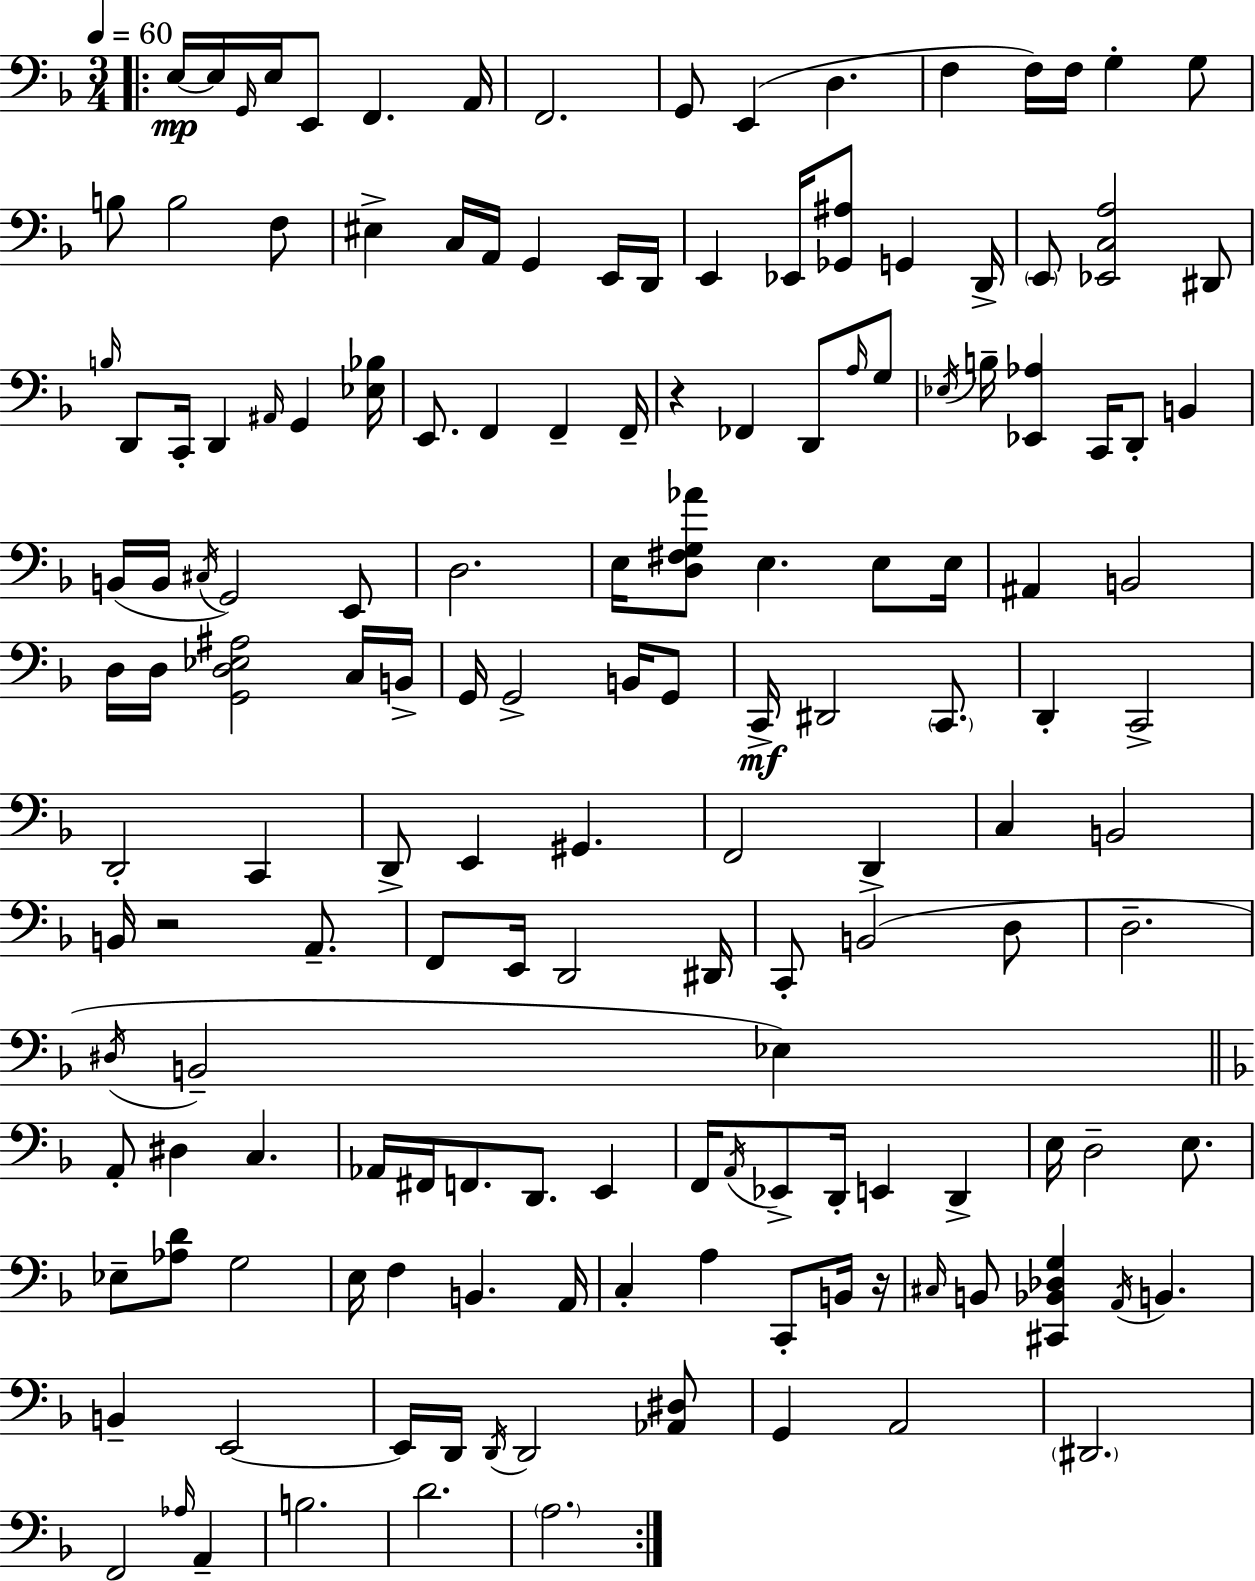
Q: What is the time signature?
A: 3/4